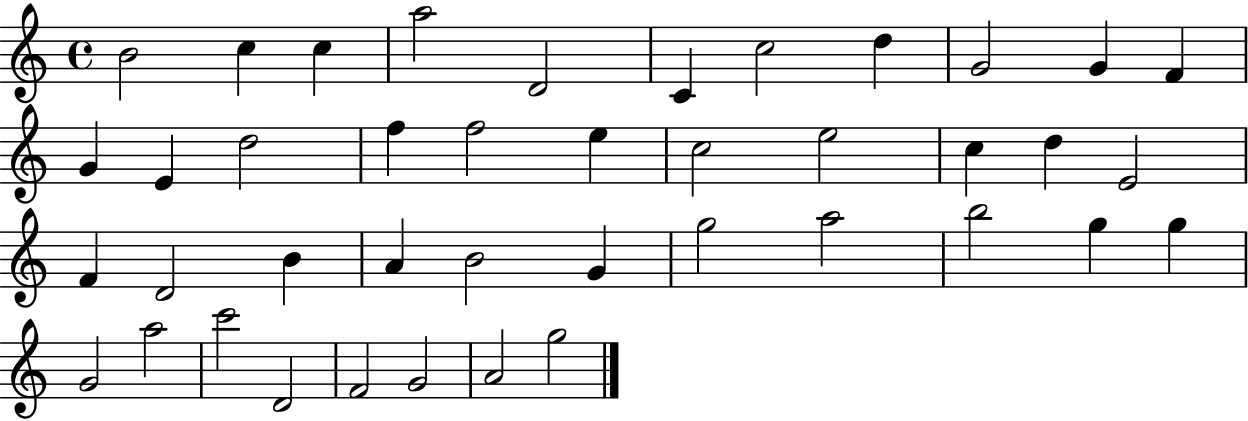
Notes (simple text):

B4/h C5/q C5/q A5/h D4/h C4/q C5/h D5/q G4/h G4/q F4/q G4/q E4/q D5/h F5/q F5/h E5/q C5/h E5/h C5/q D5/q E4/h F4/q D4/h B4/q A4/q B4/h G4/q G5/h A5/h B5/h G5/q G5/q G4/h A5/h C6/h D4/h F4/h G4/h A4/h G5/h